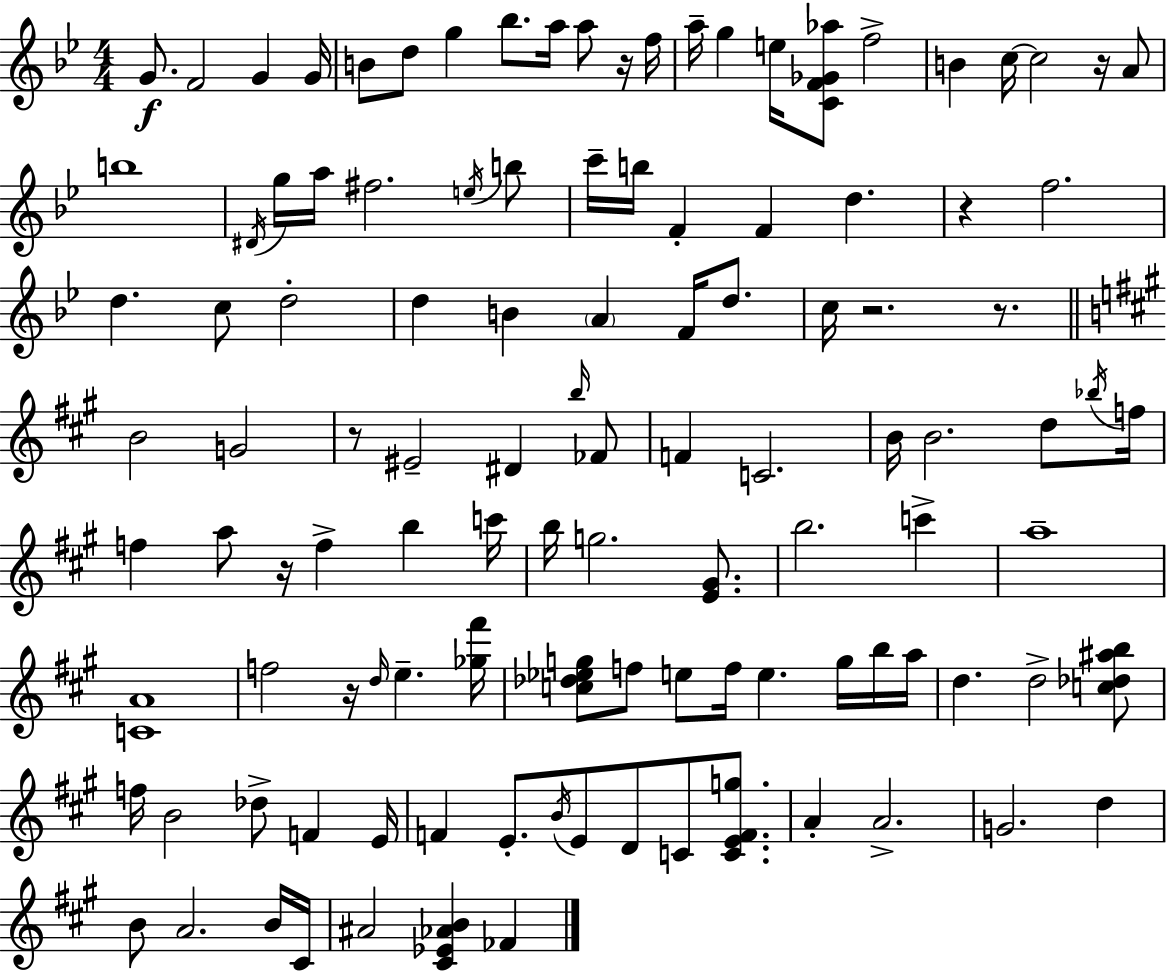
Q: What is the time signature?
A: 4/4